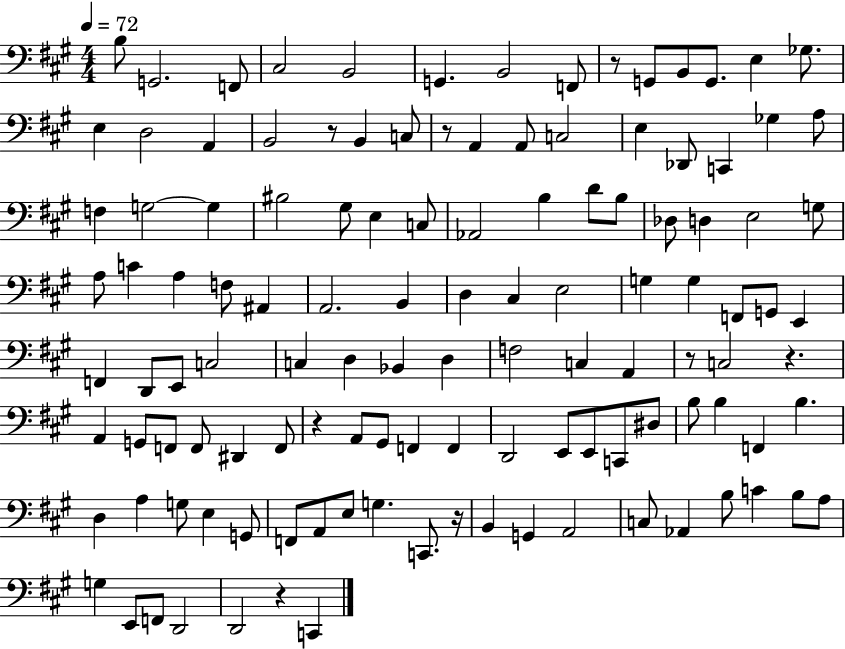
B3/e G2/h. F2/e C#3/h B2/h G2/q. B2/h F2/e R/e G2/e B2/e G2/e. E3/q Gb3/e. E3/q D3/h A2/q B2/h R/e B2/q C3/e R/e A2/q A2/e C3/h E3/q Db2/e C2/q Gb3/q A3/e F3/q G3/h G3/q B#3/h G#3/e E3/q C3/e Ab2/h B3/q D4/e B3/e Db3/e D3/q E3/h G3/e A3/e C4/q A3/q F3/e A#2/q A2/h. B2/q D3/q C#3/q E3/h G3/q G3/q F2/e G2/e E2/q F2/q D2/e E2/e C3/h C3/q D3/q Bb2/q D3/q F3/h C3/q A2/q R/e C3/h R/q. A2/q G2/e F2/e F2/e D#2/q F2/e R/q A2/e G#2/e F2/q F2/q D2/h E2/e E2/e C2/e D#3/e B3/e B3/q F2/q B3/q. D3/q A3/q G3/e E3/q G2/e F2/e A2/e E3/e G3/q. C2/e. R/s B2/q G2/q A2/h C3/e Ab2/q B3/e C4/q B3/e A3/e G3/q E2/e F2/e D2/h D2/h R/q C2/q